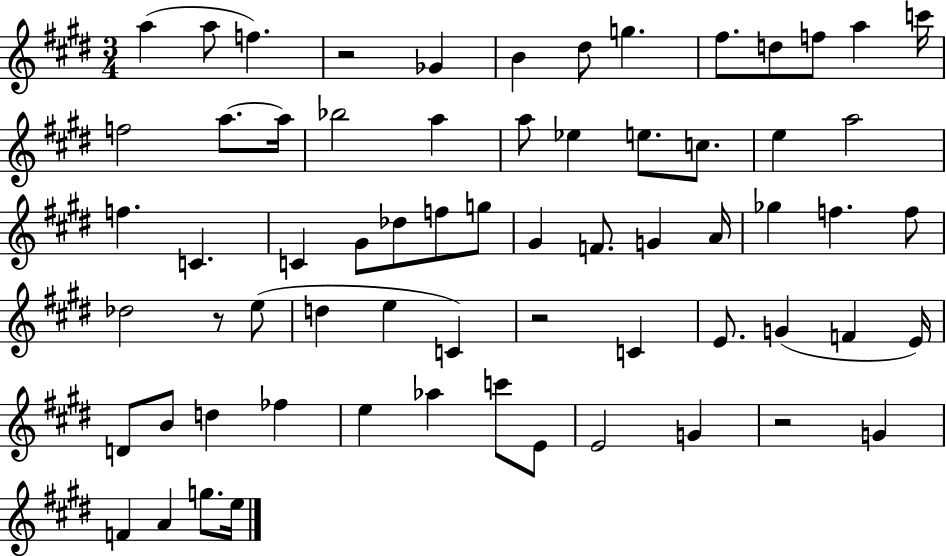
X:1
T:
M:3/4
L:1/8
K:E
(a2 a =f3) | z4 _G2 | B2 d =g3 | f3/2 =d =f a2 =c'/2 |
=f4 a3/2- a/2 | _b4 a2 | a _e2 =e3/2 =c3/2 | e2 a4 |
=f3 =C3 | =C2 G _d =f =g | G2 =F3/2 =G2 A/2 | _g2 =f3 =f |
_d4 z (e | =d2 e2 =C2) | z4 =C2 | E3/2 (=G2 =F2 E/2) |
=D B =d2 _f2 | e2 _a2 =c' E | E4 =G2 | z4 =G2 |
=F2 A2 =g3/2 e/2 |]